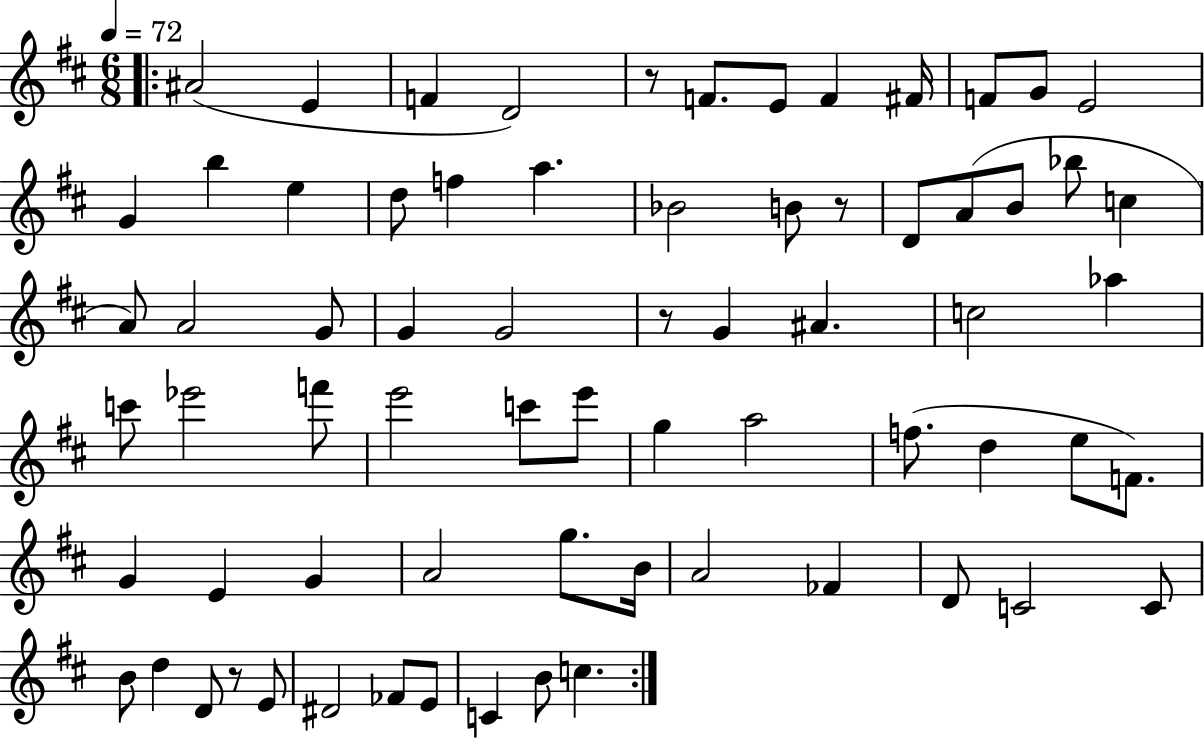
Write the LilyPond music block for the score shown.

{
  \clef treble
  \numericTimeSignature
  \time 6/8
  \key d \major
  \tempo 4 = 72
  \repeat volta 2 { \bar ".|:" ais'2( e'4 | f'4 d'2) | r8 f'8. e'8 f'4 fis'16 | f'8 g'8 e'2 | \break g'4 b''4 e''4 | d''8 f''4 a''4. | bes'2 b'8 r8 | d'8 a'8( b'8 bes''8 c''4 | \break a'8) a'2 g'8 | g'4 g'2 | r8 g'4 ais'4. | c''2 aes''4 | \break c'''8 ees'''2 f'''8 | e'''2 c'''8 e'''8 | g''4 a''2 | f''8.( d''4 e''8 f'8.) | \break g'4 e'4 g'4 | a'2 g''8. b'16 | a'2 fes'4 | d'8 c'2 c'8 | \break b'8 d''4 d'8 r8 e'8 | dis'2 fes'8 e'8 | c'4 b'8 c''4. | }
}